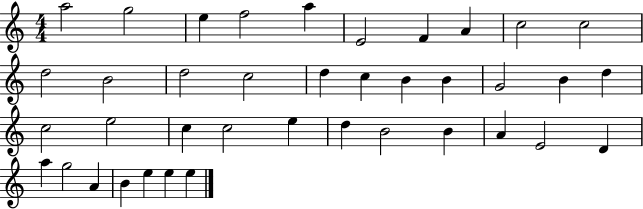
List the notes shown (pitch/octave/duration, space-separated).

A5/h G5/h E5/q F5/h A5/q E4/h F4/q A4/q C5/h C5/h D5/h B4/h D5/h C5/h D5/q C5/q B4/q B4/q G4/h B4/q D5/q C5/h E5/h C5/q C5/h E5/q D5/q B4/h B4/q A4/q E4/h D4/q A5/q G5/h A4/q B4/q E5/q E5/q E5/q